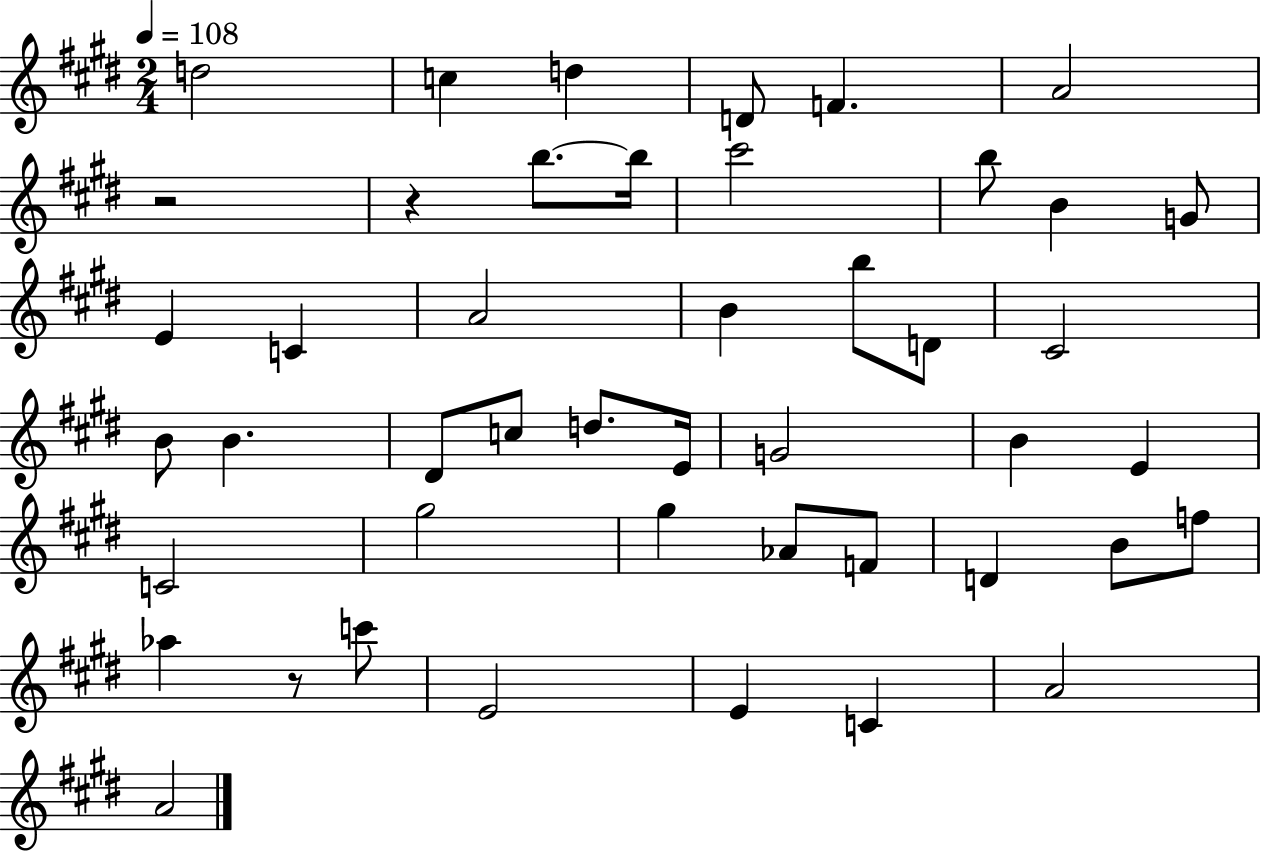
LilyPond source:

{
  \clef treble
  \numericTimeSignature
  \time 2/4
  \key e \major
  \tempo 4 = 108
  d''2 | c''4 d''4 | d'8 f'4. | a'2 | \break r2 | r4 b''8.~ b''16 | cis'''2 | b''8 b'4 g'8 | \break e'4 c'4 | a'2 | b'4 b''8 d'8 | cis'2 | \break b'8 b'4. | dis'8 c''8 d''8. e'16 | g'2 | b'4 e'4 | \break c'2 | gis''2 | gis''4 aes'8 f'8 | d'4 b'8 f''8 | \break aes''4 r8 c'''8 | e'2 | e'4 c'4 | a'2 | \break a'2 | \bar "|."
}